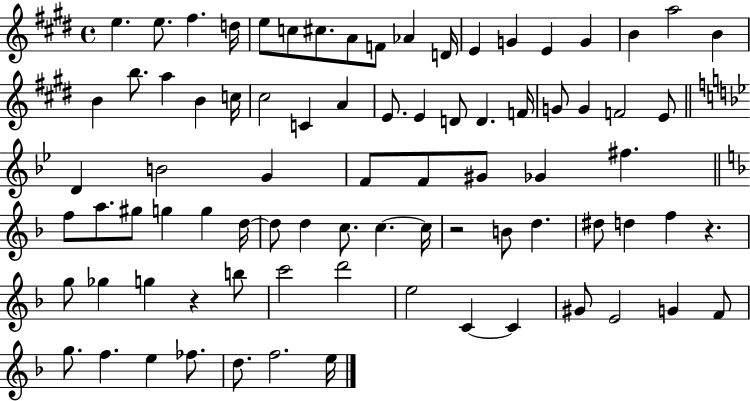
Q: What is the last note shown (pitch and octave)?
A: E5